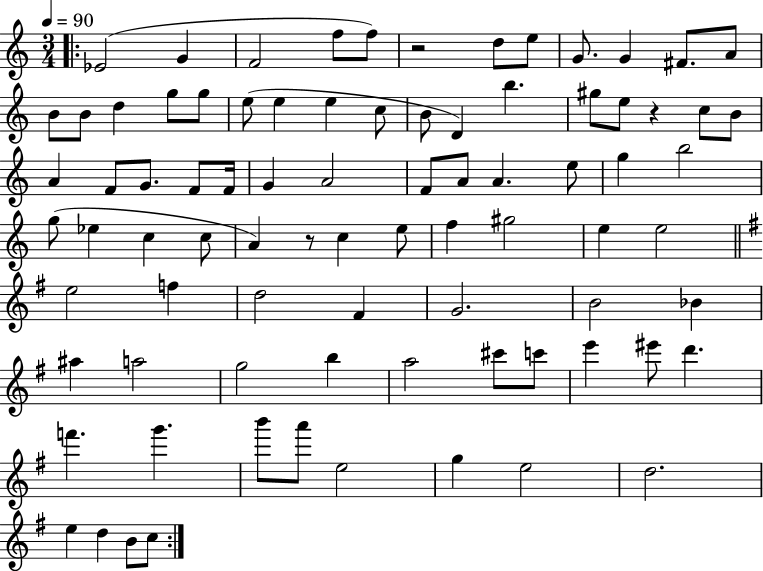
Eb4/h G4/q F4/h F5/e F5/e R/h D5/e E5/e G4/e. G4/q F#4/e. A4/e B4/e B4/e D5/q G5/e G5/e E5/e E5/q E5/q C5/e B4/e D4/q B5/q. G#5/e E5/e R/q C5/e B4/e A4/q F4/e G4/e. F4/e F4/s G4/q A4/h F4/e A4/e A4/q. E5/e G5/q B5/h G5/e Eb5/q C5/q C5/e A4/q R/e C5/q E5/e F5/q G#5/h E5/q E5/h E5/h F5/q D5/h F#4/q G4/h. B4/h Bb4/q A#5/q A5/h G5/h B5/q A5/h C#6/e C6/e E6/q E#6/e D6/q. F6/q. G6/q. B6/e A6/e E5/h G5/q E5/h D5/h. E5/q D5/q B4/e C5/e